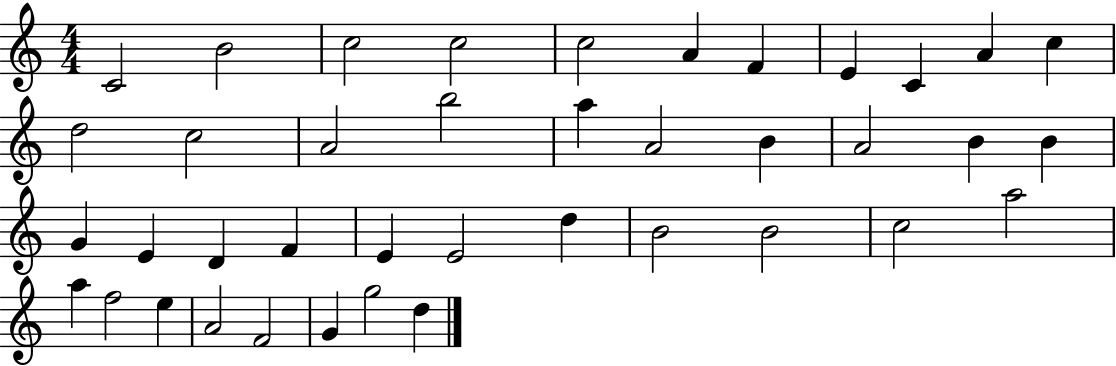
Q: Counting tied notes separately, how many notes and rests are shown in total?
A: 40